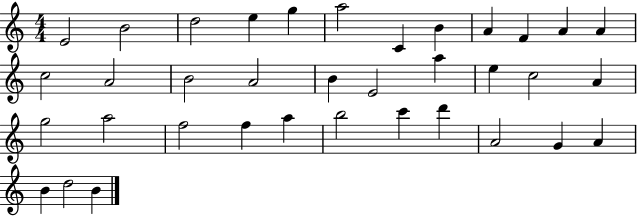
{
  \clef treble
  \numericTimeSignature
  \time 4/4
  \key c \major
  e'2 b'2 | d''2 e''4 g''4 | a''2 c'4 b'4 | a'4 f'4 a'4 a'4 | \break c''2 a'2 | b'2 a'2 | b'4 e'2 a''4 | e''4 c''2 a'4 | \break g''2 a''2 | f''2 f''4 a''4 | b''2 c'''4 d'''4 | a'2 g'4 a'4 | \break b'4 d''2 b'4 | \bar "|."
}